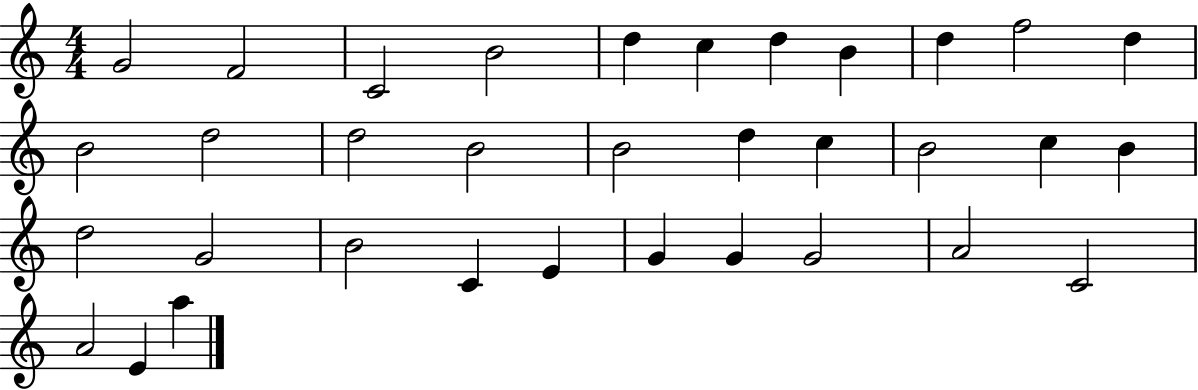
X:1
T:
M:4/4
L:1/8
K:C
G4 F4 | C4 B4 | d2 c2 d2 B2 | d2 f4 d2 |
B4 d4 | d4 B4 | B4 d2 c2 | B4 c2 B2 |
d4 G4 | B4 C2 E2 | G2 G2 G4 | A4 C4 |
A4 E2 a2 |]